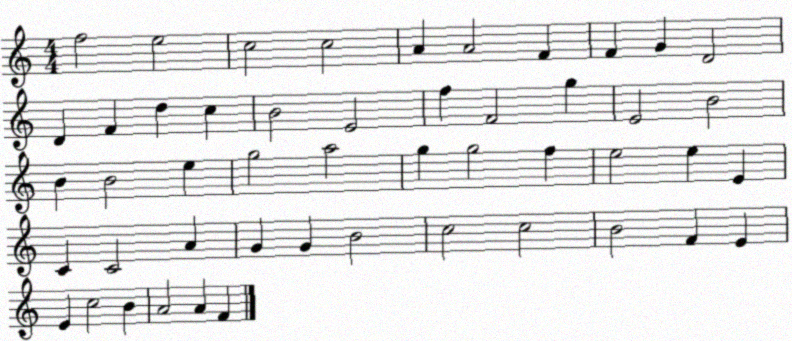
X:1
T:
M:4/4
L:1/8
K:C
f4 e4 | c4 c4 | A2 A4 F2 | F2 G2 D4 |
D2 F2 d2 c2 | B4 E4 | f2 F4 g2 | E4 B4 |
B2 B4 e2 | g4 a4 | g2 g4 f2 | e4 e2 E2 |
C2 C4 A2 | G2 G2 B4 | c4 c4 | B4 F2 E2 |
E2 c4 B2 | A4 A2 F2 |]